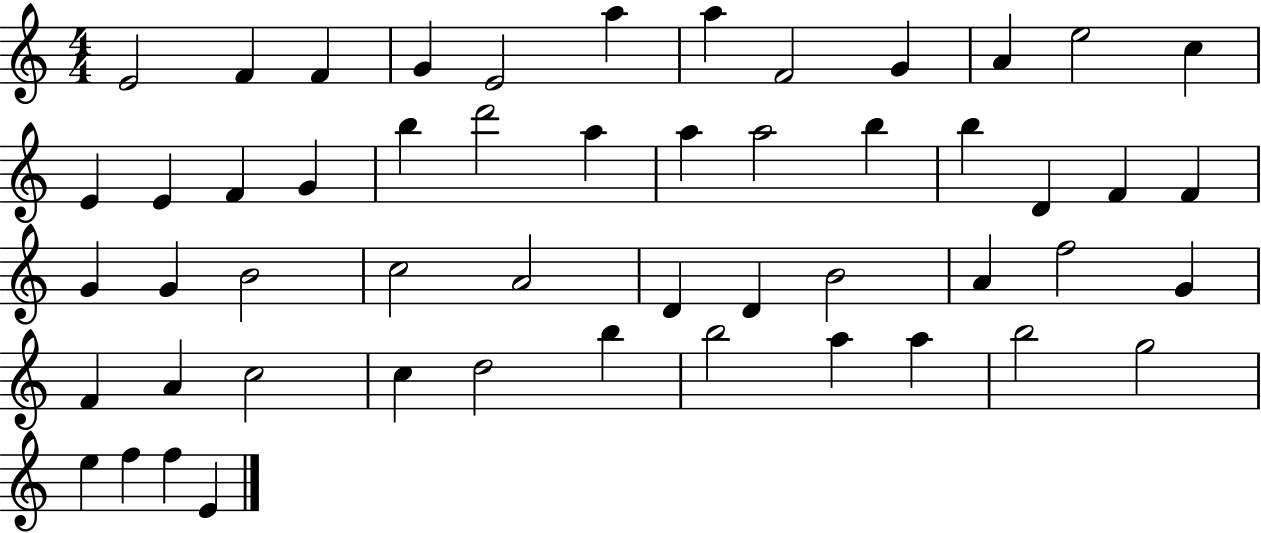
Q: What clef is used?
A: treble